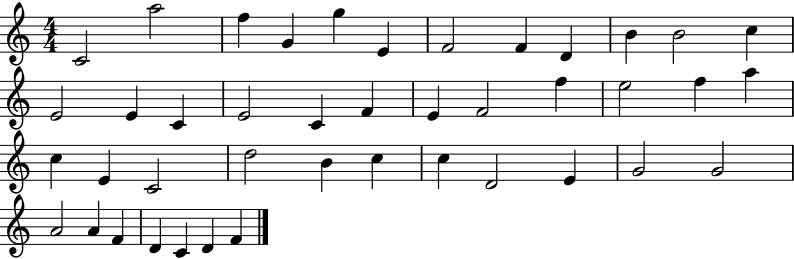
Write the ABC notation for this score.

X:1
T:
M:4/4
L:1/8
K:C
C4 a4 | f2 G2 g2 E2 | F4 F2 D2 | B2 B4 c2 |
E4 E2 C2 | E4 C2 F2 | E2 F4 f2 | e4 f2 a2 |
c2 E2 C4 | d4 B2 c2 | c2 D4 E2 | G4 G4 |
A4 A2 F2 | D2 C2 D2 F2 |]